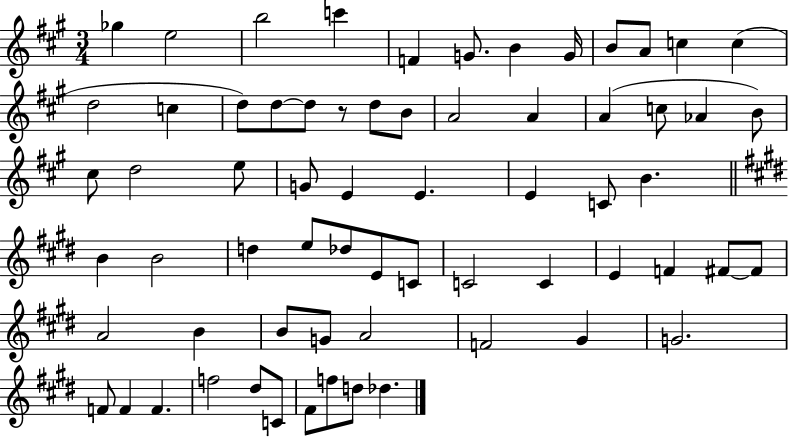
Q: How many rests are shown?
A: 1